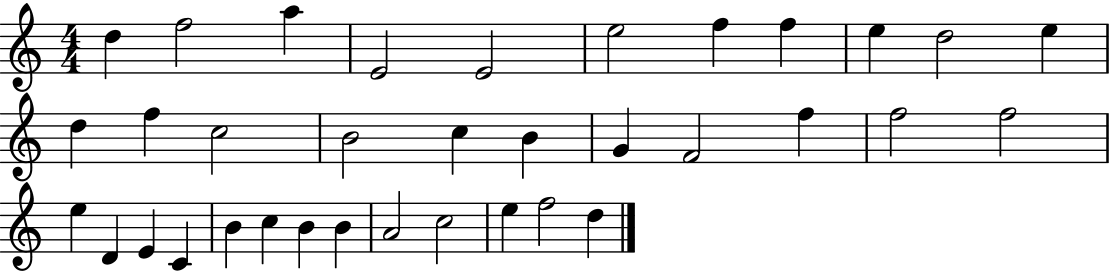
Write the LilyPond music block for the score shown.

{
  \clef treble
  \numericTimeSignature
  \time 4/4
  \key c \major
  d''4 f''2 a''4 | e'2 e'2 | e''2 f''4 f''4 | e''4 d''2 e''4 | \break d''4 f''4 c''2 | b'2 c''4 b'4 | g'4 f'2 f''4 | f''2 f''2 | \break e''4 d'4 e'4 c'4 | b'4 c''4 b'4 b'4 | a'2 c''2 | e''4 f''2 d''4 | \break \bar "|."
}